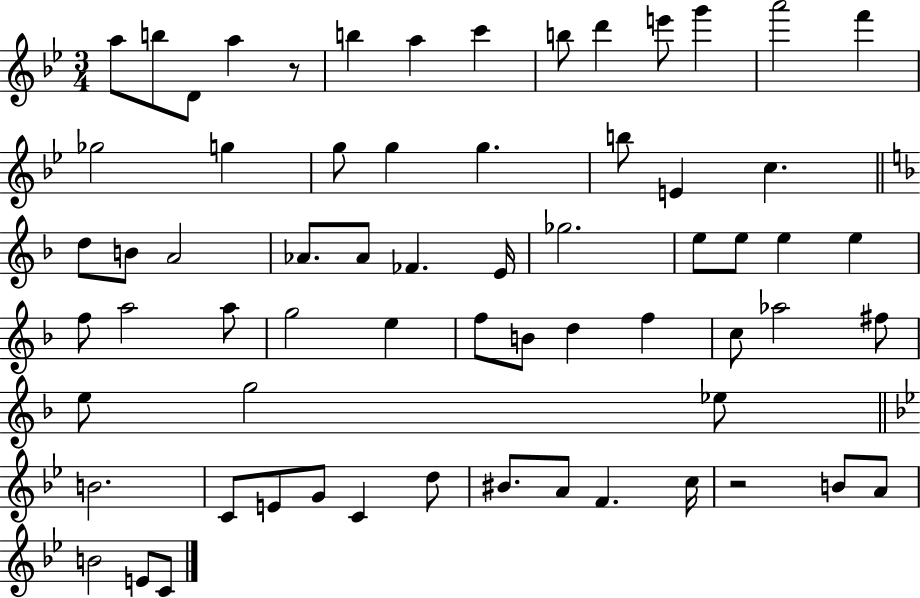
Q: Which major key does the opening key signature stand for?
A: Bb major